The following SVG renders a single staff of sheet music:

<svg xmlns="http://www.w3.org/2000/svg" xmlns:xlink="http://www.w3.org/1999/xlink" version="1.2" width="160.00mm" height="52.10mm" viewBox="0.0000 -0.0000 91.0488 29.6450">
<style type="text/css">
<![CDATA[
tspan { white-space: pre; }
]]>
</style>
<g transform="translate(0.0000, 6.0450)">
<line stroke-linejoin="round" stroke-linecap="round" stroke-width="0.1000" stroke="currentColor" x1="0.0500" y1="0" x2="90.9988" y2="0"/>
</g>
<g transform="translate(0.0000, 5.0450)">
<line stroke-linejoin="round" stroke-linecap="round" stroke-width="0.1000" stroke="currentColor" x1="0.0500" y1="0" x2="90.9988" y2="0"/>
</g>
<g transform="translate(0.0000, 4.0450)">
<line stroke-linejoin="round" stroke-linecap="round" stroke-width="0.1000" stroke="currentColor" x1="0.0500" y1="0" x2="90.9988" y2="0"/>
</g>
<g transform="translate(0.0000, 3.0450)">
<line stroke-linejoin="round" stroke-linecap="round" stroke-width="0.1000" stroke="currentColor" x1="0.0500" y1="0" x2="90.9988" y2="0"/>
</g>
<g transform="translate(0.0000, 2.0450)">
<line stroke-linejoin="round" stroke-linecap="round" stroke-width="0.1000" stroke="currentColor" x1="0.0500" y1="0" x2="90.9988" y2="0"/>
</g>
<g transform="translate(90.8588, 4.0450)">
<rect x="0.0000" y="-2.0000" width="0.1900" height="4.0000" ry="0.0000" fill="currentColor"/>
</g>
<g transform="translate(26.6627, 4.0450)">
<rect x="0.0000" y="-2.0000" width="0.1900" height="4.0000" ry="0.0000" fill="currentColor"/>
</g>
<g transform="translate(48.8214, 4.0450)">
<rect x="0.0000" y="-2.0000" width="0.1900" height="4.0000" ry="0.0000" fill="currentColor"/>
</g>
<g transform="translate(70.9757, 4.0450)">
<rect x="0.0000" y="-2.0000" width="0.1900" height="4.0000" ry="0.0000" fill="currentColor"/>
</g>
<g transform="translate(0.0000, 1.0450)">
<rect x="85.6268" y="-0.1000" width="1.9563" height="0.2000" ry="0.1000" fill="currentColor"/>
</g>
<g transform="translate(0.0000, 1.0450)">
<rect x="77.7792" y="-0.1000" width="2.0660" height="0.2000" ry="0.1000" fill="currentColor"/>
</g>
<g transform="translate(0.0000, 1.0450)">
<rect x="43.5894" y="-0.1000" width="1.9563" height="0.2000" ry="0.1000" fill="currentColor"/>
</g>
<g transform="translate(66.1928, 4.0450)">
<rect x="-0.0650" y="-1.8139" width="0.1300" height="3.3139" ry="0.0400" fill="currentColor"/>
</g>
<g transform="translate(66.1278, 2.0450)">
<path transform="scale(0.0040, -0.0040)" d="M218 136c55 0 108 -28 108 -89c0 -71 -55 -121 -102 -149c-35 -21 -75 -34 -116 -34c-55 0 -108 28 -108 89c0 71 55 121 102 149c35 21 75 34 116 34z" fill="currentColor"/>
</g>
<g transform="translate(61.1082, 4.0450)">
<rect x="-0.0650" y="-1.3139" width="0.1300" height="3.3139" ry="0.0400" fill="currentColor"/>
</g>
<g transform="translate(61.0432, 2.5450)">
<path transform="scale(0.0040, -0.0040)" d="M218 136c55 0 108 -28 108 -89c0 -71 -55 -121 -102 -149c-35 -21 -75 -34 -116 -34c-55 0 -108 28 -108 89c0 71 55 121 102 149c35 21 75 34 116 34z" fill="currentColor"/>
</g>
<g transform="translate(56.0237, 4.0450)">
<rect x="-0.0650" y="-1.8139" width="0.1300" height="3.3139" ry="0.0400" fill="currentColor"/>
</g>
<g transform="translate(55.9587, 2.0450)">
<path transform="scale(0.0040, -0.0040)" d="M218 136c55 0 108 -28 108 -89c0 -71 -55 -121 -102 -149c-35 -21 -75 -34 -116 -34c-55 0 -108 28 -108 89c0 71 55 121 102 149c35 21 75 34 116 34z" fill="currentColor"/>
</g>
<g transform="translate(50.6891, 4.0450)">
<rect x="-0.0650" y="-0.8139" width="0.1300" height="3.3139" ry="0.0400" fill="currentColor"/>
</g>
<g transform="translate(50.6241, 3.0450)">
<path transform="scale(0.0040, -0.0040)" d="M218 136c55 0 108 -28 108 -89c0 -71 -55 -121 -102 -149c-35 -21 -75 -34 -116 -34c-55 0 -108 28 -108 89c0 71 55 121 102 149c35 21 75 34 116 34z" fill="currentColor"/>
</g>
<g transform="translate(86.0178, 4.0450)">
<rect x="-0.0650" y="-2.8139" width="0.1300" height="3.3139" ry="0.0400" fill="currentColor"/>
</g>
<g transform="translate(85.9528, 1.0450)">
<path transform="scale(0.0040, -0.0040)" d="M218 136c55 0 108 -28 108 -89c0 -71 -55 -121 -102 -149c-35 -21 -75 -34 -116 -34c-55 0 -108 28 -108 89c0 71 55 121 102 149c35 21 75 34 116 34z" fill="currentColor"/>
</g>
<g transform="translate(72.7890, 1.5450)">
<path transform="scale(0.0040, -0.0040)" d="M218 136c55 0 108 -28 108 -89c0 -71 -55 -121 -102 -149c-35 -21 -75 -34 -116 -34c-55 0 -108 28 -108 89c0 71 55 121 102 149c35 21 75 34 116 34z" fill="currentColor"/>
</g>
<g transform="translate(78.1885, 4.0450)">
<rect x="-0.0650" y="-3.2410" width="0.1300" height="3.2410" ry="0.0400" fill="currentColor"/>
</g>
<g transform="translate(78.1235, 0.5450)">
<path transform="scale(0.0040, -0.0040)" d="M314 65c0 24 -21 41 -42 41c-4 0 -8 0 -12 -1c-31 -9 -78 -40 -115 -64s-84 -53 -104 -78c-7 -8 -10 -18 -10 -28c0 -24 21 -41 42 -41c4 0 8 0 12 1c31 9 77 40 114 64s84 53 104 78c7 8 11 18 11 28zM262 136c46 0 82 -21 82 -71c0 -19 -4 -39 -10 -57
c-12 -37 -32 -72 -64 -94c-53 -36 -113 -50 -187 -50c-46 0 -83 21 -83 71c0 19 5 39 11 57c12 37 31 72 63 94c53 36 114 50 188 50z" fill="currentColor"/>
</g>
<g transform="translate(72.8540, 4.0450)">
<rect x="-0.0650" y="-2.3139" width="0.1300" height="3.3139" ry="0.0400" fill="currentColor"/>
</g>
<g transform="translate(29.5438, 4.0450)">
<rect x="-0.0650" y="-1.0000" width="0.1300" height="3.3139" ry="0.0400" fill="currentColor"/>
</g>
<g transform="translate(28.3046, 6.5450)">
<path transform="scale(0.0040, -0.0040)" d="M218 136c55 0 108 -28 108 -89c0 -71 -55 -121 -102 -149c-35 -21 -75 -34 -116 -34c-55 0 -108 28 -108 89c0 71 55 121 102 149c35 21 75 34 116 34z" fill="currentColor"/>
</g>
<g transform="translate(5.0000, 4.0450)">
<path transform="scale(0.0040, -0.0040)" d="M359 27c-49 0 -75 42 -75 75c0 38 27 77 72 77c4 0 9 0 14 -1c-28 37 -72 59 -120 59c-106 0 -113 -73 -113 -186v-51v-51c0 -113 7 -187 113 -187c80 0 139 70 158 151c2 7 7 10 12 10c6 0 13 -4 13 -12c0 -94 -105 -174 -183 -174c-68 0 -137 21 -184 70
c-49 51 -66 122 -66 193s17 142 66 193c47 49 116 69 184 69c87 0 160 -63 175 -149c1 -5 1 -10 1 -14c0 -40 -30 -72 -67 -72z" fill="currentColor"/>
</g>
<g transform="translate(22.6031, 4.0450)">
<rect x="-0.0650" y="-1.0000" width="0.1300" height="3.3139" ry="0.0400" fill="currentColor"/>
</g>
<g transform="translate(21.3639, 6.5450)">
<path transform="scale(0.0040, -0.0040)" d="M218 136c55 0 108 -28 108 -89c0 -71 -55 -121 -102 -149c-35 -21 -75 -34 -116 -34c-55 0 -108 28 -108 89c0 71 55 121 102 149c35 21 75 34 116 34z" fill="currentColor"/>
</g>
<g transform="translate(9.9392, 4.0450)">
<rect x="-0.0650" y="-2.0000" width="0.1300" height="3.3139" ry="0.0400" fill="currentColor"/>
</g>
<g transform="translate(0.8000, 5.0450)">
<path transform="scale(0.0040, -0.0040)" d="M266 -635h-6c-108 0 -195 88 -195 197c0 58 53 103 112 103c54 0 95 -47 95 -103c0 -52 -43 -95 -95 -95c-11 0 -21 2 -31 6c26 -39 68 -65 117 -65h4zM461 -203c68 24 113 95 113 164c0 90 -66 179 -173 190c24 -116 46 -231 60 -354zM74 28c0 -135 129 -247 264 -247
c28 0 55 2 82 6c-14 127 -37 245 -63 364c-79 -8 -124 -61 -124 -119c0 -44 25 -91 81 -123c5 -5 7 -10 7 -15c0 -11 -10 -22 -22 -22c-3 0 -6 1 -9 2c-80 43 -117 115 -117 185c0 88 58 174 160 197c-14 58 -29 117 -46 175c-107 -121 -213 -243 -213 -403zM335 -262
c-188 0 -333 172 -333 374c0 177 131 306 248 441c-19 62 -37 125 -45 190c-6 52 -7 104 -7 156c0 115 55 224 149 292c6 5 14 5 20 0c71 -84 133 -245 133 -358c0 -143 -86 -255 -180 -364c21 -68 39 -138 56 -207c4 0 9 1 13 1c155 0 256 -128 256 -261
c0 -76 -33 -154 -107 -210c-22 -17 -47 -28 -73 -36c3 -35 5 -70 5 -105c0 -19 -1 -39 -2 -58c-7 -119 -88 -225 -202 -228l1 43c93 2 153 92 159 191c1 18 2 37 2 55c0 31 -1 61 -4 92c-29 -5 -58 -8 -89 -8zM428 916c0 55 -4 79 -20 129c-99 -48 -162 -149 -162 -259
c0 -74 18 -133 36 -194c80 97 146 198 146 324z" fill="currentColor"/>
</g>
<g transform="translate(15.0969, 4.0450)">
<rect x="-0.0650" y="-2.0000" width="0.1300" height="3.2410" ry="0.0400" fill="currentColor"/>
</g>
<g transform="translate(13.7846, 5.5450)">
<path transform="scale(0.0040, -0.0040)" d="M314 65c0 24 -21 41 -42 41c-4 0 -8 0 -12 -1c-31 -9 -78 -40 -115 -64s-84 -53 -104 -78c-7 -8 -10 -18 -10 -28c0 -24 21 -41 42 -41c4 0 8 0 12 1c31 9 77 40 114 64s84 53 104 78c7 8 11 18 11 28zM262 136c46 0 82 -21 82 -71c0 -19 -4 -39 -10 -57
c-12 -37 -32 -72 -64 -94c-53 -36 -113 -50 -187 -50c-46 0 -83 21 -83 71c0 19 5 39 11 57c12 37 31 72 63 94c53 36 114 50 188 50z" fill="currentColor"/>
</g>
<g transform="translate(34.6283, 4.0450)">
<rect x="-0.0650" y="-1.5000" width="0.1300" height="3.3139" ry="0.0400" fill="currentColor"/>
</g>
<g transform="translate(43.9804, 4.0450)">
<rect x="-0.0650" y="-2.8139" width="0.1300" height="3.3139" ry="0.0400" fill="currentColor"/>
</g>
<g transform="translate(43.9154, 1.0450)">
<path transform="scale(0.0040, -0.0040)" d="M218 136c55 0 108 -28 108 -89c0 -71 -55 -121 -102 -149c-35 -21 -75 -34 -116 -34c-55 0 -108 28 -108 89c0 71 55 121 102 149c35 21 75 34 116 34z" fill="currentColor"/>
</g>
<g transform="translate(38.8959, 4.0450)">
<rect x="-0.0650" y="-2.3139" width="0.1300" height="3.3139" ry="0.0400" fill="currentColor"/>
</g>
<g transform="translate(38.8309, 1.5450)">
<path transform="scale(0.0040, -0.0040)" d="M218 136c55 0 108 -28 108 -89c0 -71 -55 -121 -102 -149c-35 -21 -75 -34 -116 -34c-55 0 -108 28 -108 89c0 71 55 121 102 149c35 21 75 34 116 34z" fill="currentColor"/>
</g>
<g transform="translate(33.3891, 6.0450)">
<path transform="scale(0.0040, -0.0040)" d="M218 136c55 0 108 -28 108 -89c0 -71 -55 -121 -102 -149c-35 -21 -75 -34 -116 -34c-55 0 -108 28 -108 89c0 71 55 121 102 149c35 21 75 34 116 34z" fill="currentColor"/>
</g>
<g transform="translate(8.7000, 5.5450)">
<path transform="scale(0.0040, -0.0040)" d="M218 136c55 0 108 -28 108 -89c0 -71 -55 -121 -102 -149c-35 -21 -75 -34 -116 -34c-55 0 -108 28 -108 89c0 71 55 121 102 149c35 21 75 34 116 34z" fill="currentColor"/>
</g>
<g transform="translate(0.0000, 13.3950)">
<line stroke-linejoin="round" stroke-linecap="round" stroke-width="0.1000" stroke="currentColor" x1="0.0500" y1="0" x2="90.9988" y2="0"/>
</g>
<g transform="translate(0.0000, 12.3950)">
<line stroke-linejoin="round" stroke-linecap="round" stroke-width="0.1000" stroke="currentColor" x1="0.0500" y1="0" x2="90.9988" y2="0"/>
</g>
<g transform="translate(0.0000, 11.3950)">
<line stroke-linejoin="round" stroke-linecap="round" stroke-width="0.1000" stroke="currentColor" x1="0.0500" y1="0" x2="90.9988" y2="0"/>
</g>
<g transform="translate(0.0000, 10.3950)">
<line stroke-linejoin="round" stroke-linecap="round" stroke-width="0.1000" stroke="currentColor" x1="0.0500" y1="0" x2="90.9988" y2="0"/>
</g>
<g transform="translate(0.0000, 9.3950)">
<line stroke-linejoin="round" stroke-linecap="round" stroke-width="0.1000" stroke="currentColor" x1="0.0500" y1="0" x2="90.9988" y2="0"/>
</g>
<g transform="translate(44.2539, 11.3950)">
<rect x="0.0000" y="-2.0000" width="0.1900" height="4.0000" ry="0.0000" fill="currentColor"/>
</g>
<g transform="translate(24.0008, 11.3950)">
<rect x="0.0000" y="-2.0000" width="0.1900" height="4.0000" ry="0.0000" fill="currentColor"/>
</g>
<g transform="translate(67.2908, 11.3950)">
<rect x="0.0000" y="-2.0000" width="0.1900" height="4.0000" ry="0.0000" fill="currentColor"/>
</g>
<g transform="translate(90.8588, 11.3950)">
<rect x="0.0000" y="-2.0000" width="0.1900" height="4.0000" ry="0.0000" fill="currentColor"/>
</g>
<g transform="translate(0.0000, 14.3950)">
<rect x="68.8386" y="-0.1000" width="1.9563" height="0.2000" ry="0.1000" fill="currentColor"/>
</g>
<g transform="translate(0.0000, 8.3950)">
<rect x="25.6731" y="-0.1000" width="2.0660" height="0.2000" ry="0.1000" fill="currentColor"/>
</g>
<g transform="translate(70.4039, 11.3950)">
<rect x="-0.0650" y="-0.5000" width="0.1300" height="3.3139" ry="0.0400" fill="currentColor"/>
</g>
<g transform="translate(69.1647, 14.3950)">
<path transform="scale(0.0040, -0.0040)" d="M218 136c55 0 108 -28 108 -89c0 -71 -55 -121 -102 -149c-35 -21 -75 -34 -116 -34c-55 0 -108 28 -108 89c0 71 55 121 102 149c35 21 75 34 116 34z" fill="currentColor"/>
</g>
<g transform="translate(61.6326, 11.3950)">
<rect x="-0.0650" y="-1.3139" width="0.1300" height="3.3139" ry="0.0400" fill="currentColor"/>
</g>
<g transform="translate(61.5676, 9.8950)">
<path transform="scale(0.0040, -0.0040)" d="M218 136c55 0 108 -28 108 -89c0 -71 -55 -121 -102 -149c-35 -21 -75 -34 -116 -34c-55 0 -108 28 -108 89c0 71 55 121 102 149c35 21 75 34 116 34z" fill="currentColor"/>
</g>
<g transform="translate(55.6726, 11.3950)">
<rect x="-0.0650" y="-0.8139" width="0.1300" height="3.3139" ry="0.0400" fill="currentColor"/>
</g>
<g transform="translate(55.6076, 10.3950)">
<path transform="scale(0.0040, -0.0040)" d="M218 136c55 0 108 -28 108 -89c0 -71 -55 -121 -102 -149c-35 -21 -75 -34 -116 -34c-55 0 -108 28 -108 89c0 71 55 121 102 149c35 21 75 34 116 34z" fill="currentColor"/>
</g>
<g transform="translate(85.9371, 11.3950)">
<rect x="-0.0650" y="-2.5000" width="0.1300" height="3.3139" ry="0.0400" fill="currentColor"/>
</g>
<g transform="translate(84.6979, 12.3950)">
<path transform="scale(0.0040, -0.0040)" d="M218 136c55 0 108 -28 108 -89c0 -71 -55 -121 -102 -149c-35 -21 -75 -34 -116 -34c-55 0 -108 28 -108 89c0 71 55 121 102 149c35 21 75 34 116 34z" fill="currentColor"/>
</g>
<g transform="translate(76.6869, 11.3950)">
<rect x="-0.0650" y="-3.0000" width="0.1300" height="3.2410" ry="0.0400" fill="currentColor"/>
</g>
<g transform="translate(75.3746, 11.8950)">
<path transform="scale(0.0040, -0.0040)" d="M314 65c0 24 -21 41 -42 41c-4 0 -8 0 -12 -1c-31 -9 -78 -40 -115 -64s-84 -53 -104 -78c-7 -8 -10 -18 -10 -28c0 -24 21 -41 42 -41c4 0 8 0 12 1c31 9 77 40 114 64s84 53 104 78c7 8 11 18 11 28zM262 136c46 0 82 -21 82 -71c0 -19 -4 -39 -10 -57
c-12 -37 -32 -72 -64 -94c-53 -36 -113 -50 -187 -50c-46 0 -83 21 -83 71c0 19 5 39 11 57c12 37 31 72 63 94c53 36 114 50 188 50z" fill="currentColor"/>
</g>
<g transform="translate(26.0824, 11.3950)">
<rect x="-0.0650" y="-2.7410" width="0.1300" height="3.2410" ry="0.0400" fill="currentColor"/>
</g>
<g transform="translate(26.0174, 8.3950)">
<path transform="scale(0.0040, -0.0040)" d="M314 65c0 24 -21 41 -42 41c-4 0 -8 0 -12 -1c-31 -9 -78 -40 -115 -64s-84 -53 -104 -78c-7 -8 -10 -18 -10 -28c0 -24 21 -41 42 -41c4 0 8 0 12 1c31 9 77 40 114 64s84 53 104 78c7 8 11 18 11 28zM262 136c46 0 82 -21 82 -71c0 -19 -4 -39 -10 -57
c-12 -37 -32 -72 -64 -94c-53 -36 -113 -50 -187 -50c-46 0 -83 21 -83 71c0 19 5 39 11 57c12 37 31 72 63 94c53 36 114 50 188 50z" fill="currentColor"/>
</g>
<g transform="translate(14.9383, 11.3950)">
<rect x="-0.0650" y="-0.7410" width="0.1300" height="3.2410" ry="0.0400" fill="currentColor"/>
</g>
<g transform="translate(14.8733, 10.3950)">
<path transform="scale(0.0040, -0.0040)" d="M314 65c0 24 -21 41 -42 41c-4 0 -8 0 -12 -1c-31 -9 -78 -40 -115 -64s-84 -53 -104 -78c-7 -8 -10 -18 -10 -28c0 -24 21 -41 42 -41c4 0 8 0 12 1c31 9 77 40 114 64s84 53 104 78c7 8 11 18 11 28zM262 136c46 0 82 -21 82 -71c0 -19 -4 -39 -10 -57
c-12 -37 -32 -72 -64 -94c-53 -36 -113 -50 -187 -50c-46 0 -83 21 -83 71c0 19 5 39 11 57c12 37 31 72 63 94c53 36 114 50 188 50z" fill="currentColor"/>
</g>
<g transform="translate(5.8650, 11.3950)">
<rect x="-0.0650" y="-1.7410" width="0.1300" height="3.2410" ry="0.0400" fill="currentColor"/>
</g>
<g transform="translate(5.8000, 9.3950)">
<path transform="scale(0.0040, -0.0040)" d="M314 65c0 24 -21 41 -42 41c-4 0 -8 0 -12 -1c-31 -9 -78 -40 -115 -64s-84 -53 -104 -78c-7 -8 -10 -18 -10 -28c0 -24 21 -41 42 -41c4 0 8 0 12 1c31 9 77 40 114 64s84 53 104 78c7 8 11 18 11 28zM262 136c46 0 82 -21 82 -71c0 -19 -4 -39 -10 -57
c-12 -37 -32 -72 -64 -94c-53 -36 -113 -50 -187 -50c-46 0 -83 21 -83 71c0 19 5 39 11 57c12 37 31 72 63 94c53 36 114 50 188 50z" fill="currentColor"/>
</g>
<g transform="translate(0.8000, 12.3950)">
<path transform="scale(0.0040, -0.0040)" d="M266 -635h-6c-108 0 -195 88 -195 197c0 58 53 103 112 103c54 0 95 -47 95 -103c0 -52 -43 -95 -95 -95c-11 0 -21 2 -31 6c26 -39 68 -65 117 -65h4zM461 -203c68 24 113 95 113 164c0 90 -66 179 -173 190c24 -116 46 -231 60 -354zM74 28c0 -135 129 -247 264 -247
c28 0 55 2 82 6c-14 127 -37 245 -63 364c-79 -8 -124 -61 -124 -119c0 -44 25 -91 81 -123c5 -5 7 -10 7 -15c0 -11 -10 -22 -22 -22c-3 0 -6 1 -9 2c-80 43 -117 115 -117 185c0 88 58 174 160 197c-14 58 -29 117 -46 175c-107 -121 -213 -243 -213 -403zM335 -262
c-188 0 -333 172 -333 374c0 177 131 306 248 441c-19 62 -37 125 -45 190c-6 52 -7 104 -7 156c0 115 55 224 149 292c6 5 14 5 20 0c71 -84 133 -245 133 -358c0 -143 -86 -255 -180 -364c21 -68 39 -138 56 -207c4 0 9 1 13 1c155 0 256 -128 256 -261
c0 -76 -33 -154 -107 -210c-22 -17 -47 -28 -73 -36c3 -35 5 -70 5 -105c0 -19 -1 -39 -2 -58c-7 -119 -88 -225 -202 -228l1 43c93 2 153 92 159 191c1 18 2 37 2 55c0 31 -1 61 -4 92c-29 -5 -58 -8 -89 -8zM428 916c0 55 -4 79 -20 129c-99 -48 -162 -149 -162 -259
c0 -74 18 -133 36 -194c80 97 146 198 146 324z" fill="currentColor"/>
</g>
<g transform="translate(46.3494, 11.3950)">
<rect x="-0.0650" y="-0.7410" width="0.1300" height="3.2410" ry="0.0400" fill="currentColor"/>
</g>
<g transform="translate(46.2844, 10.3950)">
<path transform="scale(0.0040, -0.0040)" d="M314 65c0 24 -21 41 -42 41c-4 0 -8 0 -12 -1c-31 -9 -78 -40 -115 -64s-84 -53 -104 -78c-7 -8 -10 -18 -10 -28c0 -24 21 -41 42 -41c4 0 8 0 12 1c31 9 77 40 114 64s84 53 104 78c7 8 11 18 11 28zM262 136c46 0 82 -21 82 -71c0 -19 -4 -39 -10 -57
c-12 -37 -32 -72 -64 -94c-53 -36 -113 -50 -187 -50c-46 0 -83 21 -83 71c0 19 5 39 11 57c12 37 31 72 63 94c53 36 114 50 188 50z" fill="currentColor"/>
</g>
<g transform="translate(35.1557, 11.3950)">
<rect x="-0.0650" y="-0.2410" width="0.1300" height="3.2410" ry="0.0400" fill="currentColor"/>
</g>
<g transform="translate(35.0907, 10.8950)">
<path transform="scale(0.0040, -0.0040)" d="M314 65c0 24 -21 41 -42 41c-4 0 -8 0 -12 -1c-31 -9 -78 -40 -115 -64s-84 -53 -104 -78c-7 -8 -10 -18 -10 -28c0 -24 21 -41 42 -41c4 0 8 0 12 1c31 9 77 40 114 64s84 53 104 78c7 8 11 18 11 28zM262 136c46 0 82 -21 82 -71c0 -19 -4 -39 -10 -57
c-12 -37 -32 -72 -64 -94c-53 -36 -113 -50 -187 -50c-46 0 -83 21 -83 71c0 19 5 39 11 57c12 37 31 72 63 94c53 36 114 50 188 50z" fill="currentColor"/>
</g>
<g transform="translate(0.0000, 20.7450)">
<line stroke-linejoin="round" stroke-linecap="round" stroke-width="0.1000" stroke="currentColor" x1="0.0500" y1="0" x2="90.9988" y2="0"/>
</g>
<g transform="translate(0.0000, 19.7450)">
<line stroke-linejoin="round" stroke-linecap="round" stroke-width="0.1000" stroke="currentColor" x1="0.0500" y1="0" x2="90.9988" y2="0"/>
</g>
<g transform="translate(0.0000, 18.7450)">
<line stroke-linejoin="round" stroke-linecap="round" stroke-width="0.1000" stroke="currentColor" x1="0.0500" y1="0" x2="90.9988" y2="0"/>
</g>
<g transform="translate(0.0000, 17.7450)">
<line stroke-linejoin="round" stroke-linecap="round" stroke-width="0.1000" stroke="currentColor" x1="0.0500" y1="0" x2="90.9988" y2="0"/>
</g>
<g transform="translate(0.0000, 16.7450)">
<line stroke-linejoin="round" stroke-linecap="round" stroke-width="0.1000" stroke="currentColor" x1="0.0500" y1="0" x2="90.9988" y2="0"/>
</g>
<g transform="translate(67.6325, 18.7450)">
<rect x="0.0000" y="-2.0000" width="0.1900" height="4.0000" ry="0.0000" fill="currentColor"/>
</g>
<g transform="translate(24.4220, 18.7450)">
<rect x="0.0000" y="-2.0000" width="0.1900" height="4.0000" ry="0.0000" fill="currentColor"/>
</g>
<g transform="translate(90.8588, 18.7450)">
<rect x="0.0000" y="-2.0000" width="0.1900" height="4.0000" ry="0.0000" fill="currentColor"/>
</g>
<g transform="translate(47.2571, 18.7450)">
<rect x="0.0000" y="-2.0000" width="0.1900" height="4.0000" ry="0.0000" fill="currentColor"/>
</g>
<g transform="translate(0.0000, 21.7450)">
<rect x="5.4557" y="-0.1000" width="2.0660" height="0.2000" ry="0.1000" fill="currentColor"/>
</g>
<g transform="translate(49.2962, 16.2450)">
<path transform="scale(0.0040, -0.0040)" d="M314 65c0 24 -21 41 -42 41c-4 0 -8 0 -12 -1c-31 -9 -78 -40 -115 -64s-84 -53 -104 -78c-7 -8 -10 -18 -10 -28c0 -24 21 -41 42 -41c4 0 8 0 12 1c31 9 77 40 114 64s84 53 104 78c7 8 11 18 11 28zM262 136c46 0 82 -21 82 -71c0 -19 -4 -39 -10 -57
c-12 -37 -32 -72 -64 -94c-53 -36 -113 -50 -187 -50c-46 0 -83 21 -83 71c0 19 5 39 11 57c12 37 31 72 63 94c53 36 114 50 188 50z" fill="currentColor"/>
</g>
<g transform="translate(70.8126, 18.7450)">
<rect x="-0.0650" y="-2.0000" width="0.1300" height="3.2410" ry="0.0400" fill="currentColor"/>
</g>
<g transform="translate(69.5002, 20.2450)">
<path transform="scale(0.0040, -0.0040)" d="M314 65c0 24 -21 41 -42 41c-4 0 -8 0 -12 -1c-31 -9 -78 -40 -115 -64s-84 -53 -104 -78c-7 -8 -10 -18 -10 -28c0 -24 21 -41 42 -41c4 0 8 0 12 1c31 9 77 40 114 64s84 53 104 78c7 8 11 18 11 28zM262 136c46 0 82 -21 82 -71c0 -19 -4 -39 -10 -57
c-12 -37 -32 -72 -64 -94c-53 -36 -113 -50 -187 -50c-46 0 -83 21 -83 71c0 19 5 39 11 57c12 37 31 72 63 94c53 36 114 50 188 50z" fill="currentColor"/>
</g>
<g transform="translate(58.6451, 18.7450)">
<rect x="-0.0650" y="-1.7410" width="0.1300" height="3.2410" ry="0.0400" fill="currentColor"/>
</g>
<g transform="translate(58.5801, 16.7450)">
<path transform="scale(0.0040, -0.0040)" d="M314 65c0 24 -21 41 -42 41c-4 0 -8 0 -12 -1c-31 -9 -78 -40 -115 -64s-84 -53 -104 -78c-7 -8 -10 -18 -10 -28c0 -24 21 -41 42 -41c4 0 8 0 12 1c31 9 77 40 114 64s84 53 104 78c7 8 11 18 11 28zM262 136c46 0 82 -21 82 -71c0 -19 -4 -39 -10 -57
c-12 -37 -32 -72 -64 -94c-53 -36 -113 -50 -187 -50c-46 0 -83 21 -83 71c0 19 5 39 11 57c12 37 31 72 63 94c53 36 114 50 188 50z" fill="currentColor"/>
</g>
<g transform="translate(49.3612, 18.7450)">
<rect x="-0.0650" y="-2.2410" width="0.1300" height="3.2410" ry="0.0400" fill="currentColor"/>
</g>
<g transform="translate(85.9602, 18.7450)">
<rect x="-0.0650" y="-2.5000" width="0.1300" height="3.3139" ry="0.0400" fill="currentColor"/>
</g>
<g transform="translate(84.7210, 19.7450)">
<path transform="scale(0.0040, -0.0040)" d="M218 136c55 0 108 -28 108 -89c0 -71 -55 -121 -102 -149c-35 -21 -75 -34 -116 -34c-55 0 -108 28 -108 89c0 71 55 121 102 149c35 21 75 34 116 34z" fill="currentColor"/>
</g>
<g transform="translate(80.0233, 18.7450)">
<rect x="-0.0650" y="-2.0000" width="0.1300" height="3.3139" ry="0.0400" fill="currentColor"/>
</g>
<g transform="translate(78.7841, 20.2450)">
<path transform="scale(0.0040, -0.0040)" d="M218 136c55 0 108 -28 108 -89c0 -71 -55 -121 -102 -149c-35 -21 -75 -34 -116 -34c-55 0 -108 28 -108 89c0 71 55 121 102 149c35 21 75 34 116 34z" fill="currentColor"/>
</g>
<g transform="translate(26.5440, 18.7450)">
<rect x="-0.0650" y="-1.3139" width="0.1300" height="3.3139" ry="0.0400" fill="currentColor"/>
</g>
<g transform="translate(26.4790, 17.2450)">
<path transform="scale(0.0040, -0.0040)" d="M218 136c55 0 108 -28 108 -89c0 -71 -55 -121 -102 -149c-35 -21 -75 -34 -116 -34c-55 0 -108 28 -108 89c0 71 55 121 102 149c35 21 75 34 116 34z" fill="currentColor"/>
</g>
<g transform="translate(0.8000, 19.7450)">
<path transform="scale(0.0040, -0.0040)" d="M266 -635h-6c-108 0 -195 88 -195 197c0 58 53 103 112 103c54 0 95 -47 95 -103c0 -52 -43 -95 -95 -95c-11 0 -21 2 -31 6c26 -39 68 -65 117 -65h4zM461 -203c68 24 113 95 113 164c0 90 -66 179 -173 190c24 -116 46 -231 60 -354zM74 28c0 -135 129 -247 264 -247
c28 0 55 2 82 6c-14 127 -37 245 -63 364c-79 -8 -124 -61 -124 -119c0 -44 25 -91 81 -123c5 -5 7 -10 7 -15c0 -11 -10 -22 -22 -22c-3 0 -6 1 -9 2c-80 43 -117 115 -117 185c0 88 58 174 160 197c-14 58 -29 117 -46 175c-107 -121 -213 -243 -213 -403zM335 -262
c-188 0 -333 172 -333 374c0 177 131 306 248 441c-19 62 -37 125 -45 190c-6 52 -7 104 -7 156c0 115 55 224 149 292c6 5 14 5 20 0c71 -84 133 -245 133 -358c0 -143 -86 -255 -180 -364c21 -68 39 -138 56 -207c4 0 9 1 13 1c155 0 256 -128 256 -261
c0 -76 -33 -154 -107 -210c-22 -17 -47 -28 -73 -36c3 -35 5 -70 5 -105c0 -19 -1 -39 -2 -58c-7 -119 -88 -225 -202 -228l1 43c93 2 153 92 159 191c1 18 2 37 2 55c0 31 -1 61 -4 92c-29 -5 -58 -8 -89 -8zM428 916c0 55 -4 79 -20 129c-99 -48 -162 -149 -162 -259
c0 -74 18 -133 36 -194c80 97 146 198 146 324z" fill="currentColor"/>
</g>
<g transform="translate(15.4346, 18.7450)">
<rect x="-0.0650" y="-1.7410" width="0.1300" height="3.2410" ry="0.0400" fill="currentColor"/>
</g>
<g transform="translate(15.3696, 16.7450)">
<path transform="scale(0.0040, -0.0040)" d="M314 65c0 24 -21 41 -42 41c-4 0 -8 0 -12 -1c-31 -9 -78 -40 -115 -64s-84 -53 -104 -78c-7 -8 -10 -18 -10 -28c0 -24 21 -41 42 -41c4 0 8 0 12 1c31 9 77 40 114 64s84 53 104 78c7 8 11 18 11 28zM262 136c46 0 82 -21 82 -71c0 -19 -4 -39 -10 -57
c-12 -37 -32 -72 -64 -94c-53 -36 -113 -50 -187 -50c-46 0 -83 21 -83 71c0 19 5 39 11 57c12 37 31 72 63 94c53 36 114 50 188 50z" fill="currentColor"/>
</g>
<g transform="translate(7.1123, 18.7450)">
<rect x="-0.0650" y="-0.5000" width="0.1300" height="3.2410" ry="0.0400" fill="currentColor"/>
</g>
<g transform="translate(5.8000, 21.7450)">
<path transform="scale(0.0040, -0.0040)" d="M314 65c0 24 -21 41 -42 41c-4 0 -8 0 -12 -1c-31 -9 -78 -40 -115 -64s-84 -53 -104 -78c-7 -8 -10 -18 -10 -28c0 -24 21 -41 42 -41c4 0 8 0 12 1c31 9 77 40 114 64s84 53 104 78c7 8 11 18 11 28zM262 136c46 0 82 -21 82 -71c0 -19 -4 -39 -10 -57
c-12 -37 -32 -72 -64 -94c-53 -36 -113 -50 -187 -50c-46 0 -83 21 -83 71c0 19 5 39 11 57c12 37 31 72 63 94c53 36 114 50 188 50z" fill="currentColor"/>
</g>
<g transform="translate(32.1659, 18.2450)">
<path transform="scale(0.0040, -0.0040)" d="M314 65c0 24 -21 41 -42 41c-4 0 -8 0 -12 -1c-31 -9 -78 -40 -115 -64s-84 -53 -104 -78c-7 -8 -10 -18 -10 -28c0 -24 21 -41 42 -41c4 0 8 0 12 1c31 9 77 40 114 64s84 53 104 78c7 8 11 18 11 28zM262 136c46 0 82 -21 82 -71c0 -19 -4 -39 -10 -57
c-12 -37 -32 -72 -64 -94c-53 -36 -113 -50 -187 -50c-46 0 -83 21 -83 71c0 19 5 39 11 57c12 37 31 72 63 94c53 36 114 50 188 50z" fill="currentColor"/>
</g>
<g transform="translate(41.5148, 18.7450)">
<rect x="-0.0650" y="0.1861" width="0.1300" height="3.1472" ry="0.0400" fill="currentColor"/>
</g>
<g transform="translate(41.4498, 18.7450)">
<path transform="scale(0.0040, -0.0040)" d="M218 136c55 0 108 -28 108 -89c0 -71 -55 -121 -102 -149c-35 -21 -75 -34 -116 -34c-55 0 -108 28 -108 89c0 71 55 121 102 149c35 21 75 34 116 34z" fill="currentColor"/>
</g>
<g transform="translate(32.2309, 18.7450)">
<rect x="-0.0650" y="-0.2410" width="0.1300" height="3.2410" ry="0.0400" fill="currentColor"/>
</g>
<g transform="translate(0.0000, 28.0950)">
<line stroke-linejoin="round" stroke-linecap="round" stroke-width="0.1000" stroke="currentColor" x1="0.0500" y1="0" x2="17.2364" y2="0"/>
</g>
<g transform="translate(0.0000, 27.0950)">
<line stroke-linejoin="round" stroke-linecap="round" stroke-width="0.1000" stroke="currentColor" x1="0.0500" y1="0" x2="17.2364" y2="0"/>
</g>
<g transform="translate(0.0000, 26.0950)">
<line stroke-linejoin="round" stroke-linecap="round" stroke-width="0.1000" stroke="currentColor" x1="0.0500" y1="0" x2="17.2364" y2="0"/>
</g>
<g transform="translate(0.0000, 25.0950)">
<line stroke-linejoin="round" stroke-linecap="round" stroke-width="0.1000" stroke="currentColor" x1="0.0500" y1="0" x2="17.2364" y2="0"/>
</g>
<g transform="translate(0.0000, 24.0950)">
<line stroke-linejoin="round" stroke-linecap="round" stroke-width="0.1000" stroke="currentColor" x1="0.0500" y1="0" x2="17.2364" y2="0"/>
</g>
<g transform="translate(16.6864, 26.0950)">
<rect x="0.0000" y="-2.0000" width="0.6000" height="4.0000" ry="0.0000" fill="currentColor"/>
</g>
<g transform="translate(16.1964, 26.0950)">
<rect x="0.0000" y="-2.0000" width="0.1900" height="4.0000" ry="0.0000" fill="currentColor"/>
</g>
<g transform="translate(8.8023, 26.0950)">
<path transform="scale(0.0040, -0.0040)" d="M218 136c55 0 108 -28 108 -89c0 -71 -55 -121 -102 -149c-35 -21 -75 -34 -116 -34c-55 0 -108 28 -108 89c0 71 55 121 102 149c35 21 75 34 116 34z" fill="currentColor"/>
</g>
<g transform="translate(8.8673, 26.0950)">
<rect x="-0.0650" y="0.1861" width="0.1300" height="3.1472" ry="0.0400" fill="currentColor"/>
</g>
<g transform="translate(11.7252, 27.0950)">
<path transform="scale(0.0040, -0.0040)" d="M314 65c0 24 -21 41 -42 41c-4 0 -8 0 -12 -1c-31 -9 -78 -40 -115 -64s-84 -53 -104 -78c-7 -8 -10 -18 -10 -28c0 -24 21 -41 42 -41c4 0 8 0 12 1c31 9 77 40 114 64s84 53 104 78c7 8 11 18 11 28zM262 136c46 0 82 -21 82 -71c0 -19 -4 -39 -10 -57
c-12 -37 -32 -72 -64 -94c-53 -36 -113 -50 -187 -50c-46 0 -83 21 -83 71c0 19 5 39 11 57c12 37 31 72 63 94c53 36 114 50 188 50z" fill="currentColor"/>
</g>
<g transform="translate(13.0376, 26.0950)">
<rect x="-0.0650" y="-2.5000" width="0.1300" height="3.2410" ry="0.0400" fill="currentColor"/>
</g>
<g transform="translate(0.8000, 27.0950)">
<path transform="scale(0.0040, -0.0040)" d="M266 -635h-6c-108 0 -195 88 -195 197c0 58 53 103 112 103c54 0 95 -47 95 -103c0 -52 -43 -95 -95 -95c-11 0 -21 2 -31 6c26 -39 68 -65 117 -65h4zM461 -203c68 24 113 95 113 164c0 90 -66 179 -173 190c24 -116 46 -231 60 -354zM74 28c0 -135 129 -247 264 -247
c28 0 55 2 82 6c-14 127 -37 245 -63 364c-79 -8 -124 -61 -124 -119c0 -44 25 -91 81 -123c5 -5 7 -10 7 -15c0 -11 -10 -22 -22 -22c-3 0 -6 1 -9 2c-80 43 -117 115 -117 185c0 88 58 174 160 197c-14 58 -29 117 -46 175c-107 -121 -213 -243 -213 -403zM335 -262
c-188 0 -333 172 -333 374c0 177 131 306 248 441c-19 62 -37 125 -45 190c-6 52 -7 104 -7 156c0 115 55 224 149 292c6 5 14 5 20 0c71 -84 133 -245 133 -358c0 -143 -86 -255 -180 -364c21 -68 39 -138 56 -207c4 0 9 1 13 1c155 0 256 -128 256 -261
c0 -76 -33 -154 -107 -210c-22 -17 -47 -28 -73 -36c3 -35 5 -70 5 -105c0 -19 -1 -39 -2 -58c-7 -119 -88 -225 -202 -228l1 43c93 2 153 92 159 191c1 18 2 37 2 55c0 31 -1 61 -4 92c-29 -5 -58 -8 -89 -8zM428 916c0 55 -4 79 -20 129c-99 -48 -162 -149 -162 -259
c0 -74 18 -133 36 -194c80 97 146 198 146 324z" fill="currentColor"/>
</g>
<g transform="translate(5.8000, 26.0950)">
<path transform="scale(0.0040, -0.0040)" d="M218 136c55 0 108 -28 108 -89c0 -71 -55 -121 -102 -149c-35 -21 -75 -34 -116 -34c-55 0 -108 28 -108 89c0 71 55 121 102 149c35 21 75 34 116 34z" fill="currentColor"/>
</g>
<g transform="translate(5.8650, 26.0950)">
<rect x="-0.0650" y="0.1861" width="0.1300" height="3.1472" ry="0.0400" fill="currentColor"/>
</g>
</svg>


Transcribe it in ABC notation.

X:1
T:
M:C
L:1/8
K:C
F2 F4 D2 | D2 E2 g2 a2 | d2 f2 e2 f2 | g2 b4 a2 |
f4 d4 | a4 c4 | d4 d2 e2 | C2 A4 G2 |
C4 f4 | e2 c4 B2 | g4 f4 | F4 F2 G2 |
B2 B2 G4 |]